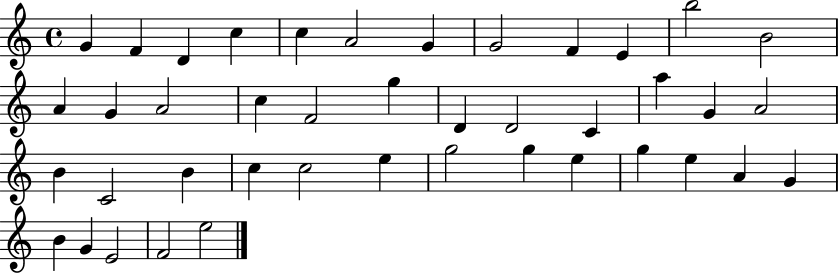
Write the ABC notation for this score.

X:1
T:
M:C
L:1/8
K:C
G2 F2 D2 c2 | c2 A4 G2 | G4 F2 E2 | b4 B4 |
A2 G2 A4 | c2 F4 g2 | D2 D4 C2 | a2 G2 A4 |
B2 C4 B2 | c2 c4 e2 | g4 g2 e2 | g2 e2 A2 G2 |
B2 G2 E4 | F4 e4 |]